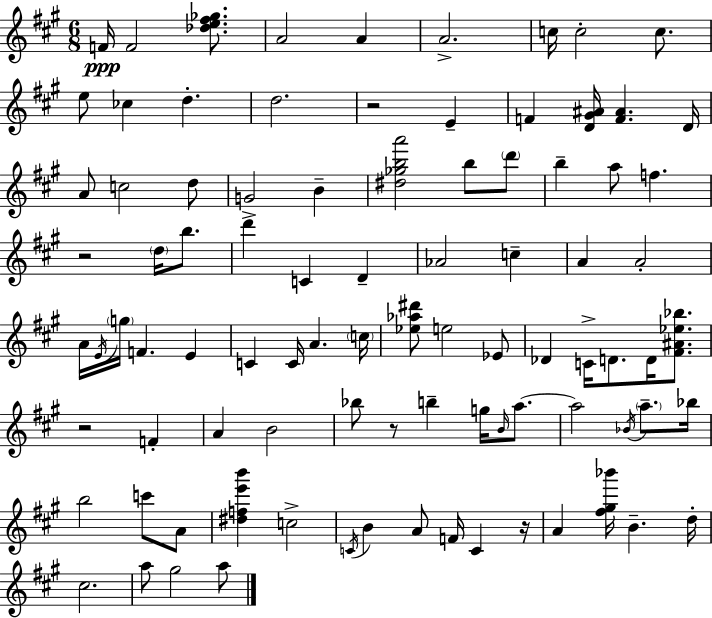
{
  \clef treble
  \numericTimeSignature
  \time 6/8
  \key a \major
  f'16\ppp f'2 <des'' e'' fis'' ges''>8. | a'2 a'4 | a'2.-> | c''16 c''2-. c''8. | \break e''8 ces''4 d''4.-. | d''2. | r2 e'4-- | f'4 <d' gis' ais'>16 <f' ais'>4. d'16 | \break a'8 c''2 d''8 | g'2-> b'4-- | <dis'' ges'' b'' a'''>2 b''8 \parenthesize d'''8 | b''4-- a''8 f''4. | \break r2 \parenthesize d''16 b''8. | d'''4 c'4 d'4-- | aes'2 c''4-- | a'4 a'2-. | \break a'16 \acciaccatura { e'16 } \parenthesize g''16 f'4. e'4 | c'4 c'16 a'4. \parenthesize c''16 | <ees'' aes'' dis'''>8 e''2 ees'8 | des'4 c'16-> d'8. d'16 <fis' ais' ees'' bes''>8. | \break r2 f'4-. | a'4 b'2 | bes''8 r8 b''4-- g''16 \grace { b'16 } a''8.~ | a''2 \acciaccatura { bes'16 } \parenthesize a''8.-- bes''16 | \break b''2 c'''8 a'8 | <dis'' f'' e''' b'''>4 c''2-> | \acciaccatura { c'16 } b'4 a'8 f'16 c'4 r16 | a'4 <fis'' gis'' bes'''>16 b'4.-- d''16-. | \break cis''2. | a''8 gis''2 a''8 | \bar "|."
}